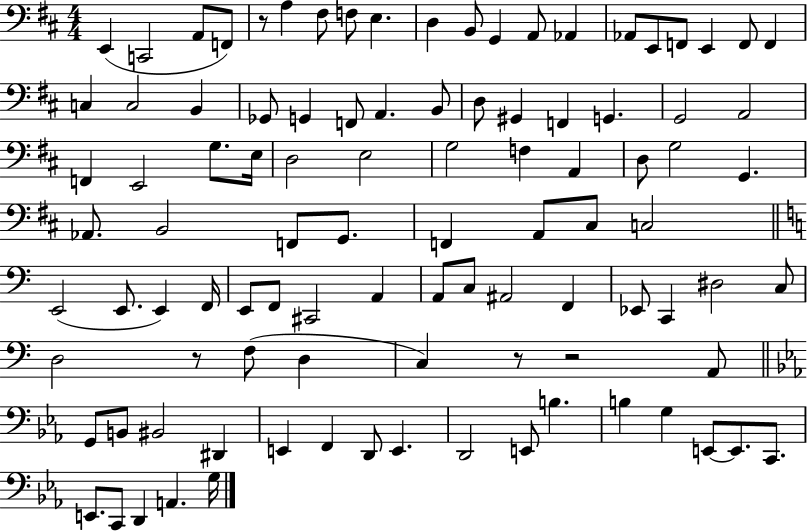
E2/q C2/h A2/e F2/e R/e A3/q F#3/e F3/e E3/q. D3/q B2/e G2/q A2/e Ab2/q Ab2/e E2/e F2/e E2/q F2/e F2/q C3/q C3/h B2/q Gb2/e G2/q F2/e A2/q. B2/e D3/e G#2/q F2/q G2/q. G2/h A2/h F2/q E2/h G3/e. E3/s D3/h E3/h G3/h F3/q A2/q D3/e G3/h G2/q. Ab2/e. B2/h F2/e G2/e. F2/q A2/e C#3/e C3/h E2/h E2/e. E2/q F2/s E2/e F2/e C#2/h A2/q A2/e C3/e A#2/h F2/q Eb2/e C2/q D#3/h C3/e D3/h R/e F3/e D3/q C3/q R/e R/h A2/e G2/e B2/e B#2/h D#2/q E2/q F2/q D2/e E2/q. D2/h E2/e B3/q. B3/q G3/q E2/e E2/e. C2/e. E2/e. C2/e D2/q A2/q. G3/s